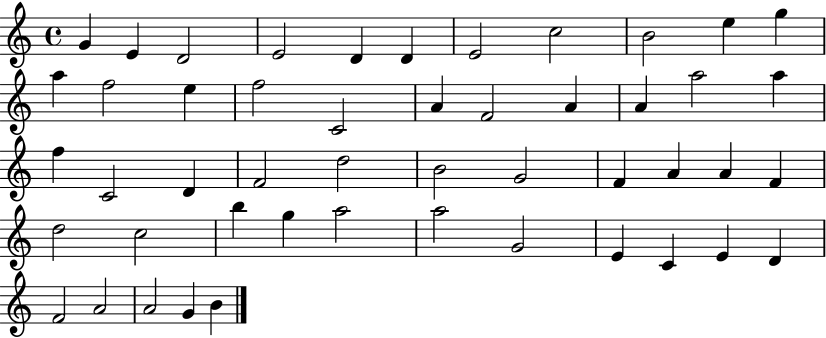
X:1
T:
M:C
L:1/8
K:C
G2 E2 D4 | E4 D2 D2 | E4 c4 | B4 e2 g2 |
a2 f4 e2 | f4 C4 | A2 F4 A2 | A2 a4 a2 |
f2 C4 D2 | F4 d4 | B4 G4 | F2 A2 A2 F2 |
d4 c4 | b2 g2 a4 | a4 G4 | E2 C2 E2 D2 |
F4 A4 | A4 G2 B2 |]